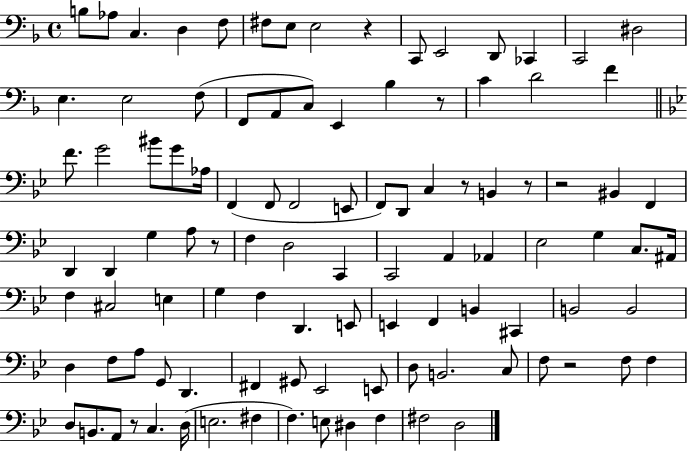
{
  \clef bass
  \time 4/4
  \defaultTimeSignature
  \key f \major
  b8 aes8 c4. d4 f8 | fis8 e8 e2 r4 | c,8 e,2 d,8 ces,4 | c,2 dis2 | \break e4. e2 f8( | f,8 a,8 c8) e,4 bes4 r8 | c'4 d'2 f'4 | \bar "||" \break \key bes \major f'8. g'2 bis'8 g'8 aes16 | f,4( f,8 f,2 e,8 | f,8) d,8 c4 r8 b,4 r8 | r2 bis,4 f,4 | \break d,4 d,4 g4 a8 r8 | f4 d2 c,4 | c,2 a,4 aes,4 | ees2 g4 c8. ais,16 | \break f4 cis2 e4 | g4 f4 d,4. e,8 | e,4 f,4 b,4 cis,4 | b,2 b,2 | \break d4 f8 a8 g,8 d,4. | fis,4 gis,8 ees,2 e,8 | d8 b,2. c8 | f8 r2 f8 f4 | \break d8 b,8. a,8 r8 c4. d16( | e2. fis4 | f4.) e8 dis4 f4 | fis2 d2 | \break \bar "|."
}